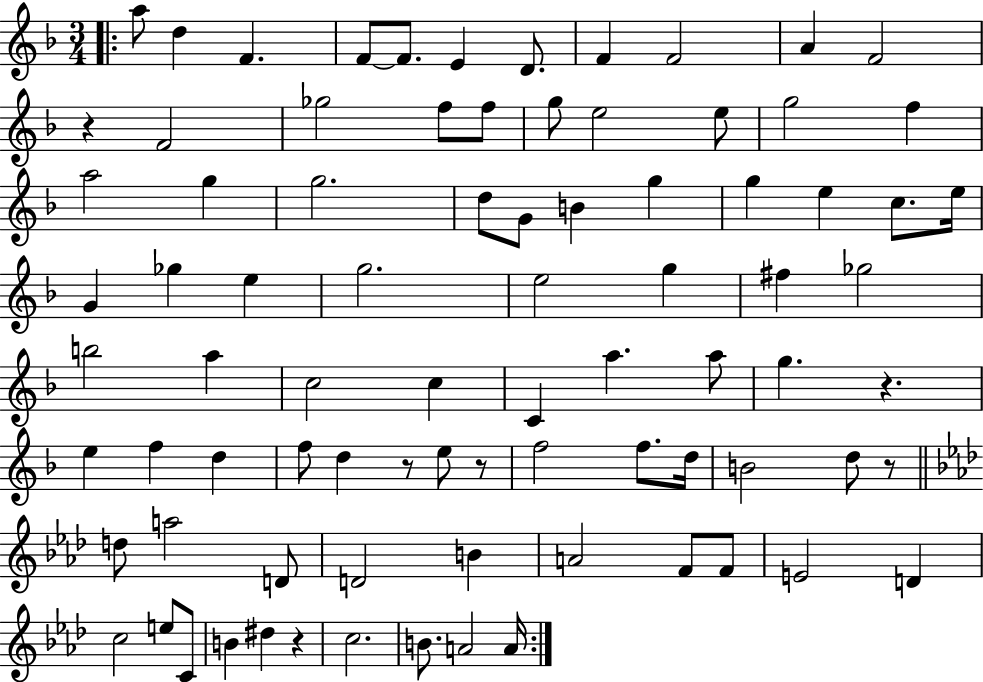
A5/e D5/q F4/q. F4/e F4/e. E4/q D4/e. F4/q F4/h A4/q F4/h R/q F4/h Gb5/h F5/e F5/e G5/e E5/h E5/e G5/h F5/q A5/h G5/q G5/h. D5/e G4/e B4/q G5/q G5/q E5/q C5/e. E5/s G4/q Gb5/q E5/q G5/h. E5/h G5/q F#5/q Gb5/h B5/h A5/q C5/h C5/q C4/q A5/q. A5/e G5/q. R/q. E5/q F5/q D5/q F5/e D5/q R/e E5/e R/e F5/h F5/e. D5/s B4/h D5/e R/e D5/e A5/h D4/e D4/h B4/q A4/h F4/e F4/e E4/h D4/q C5/h E5/e C4/e B4/q D#5/q R/q C5/h. B4/e. A4/h A4/s